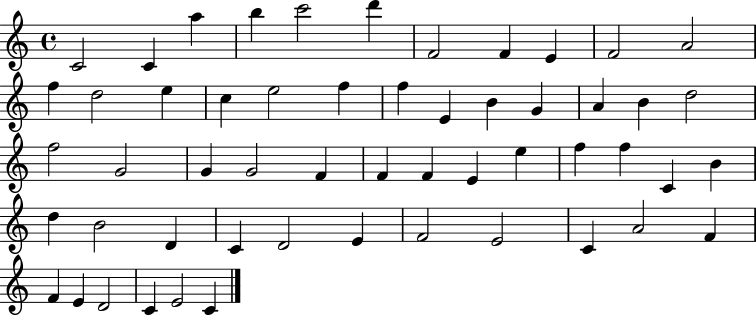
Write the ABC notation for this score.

X:1
T:
M:C
L:1/8
K:C
C4 C2 a2 | b2 c'4 d'2 | F4 F2 E2 | F4 A4 |
f2 d4 e2 | c2 e4 f2 | f2 E2 B2 G2 | A2 B2 d4 |
f4 G4 | G2 G4 F2 | F2 F2 E2 e2 | f2 f2 C2 B2 |
d2 B4 D2 | C2 D4 E2 | F4 E4 | C2 A4 F2 |
F2 E2 D4 | C2 E4 C2 |]